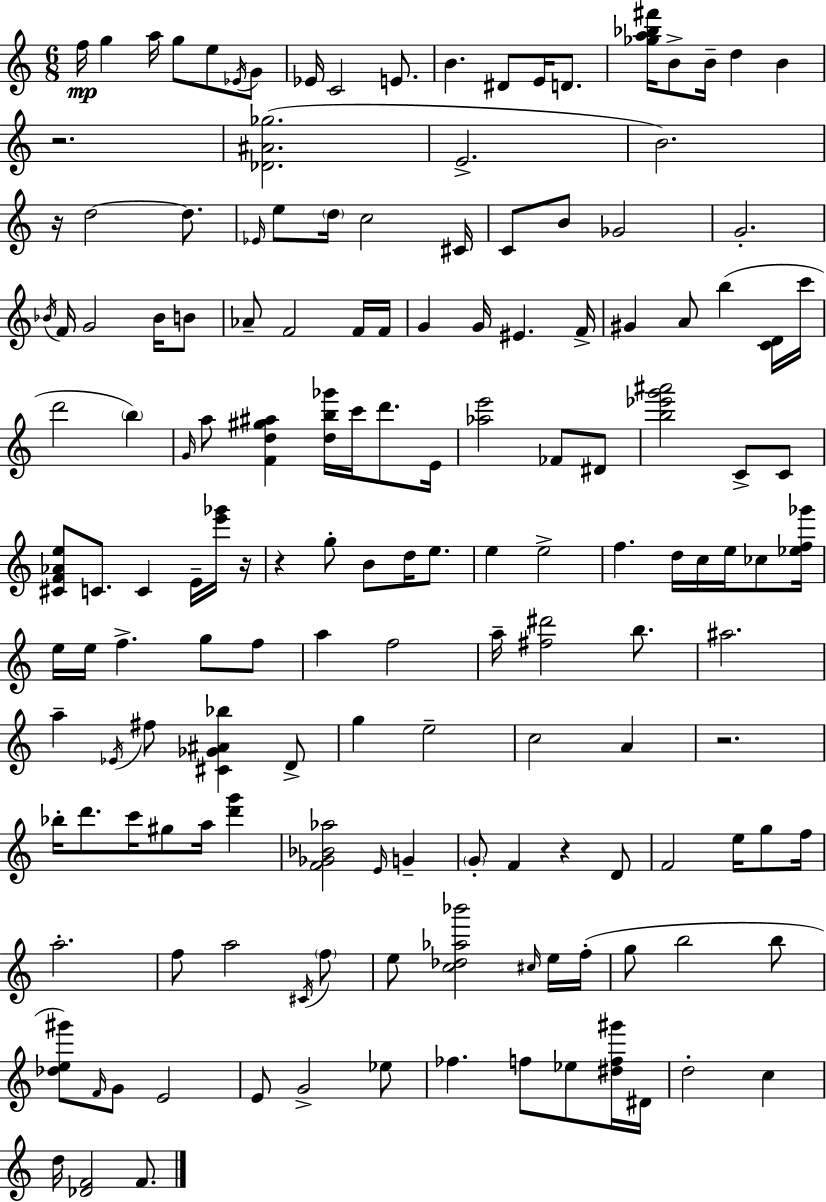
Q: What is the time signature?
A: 6/8